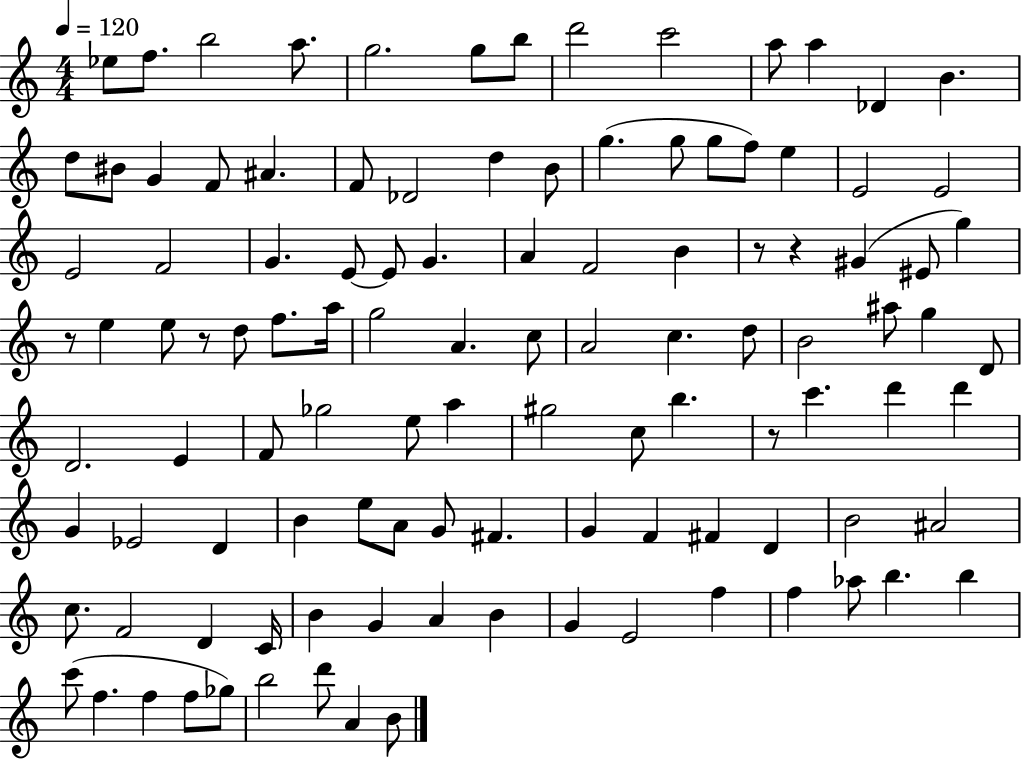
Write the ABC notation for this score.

X:1
T:
M:4/4
L:1/8
Q:1/4=120
K:C
_e f3/2 b4 a3/2 | g6 g b | d'4 c'4 | a a2 _D2 B3 |
d ^B G2 F ^A3 | F _D4 =d2 B | (g3 g g f) e2 | E4 E4 |
E4 F4 | G3 E- E G3 | A2 F4 B2 | z z2 (^G2 ^E =g2) |
z e2 e z d f3/2 a/2 | g4 A3 c | A4 c3 d | B4 ^a g2 D |
D6 E2 | F _g4 e a2 | ^g4 c b3 | z c'3 d'2 d'2 |
G2 _E4 D2 | B2 e A G ^F3 | G2 F2 ^F2 D2 | B4 ^A4 |
c3/2 F4 D2 C/2 | B2 G2 A2 B2 | G2 E4 f2 | f2 _a b3 b2 |
(c' f3 f2 f _g) | b4 d' A2 B |]